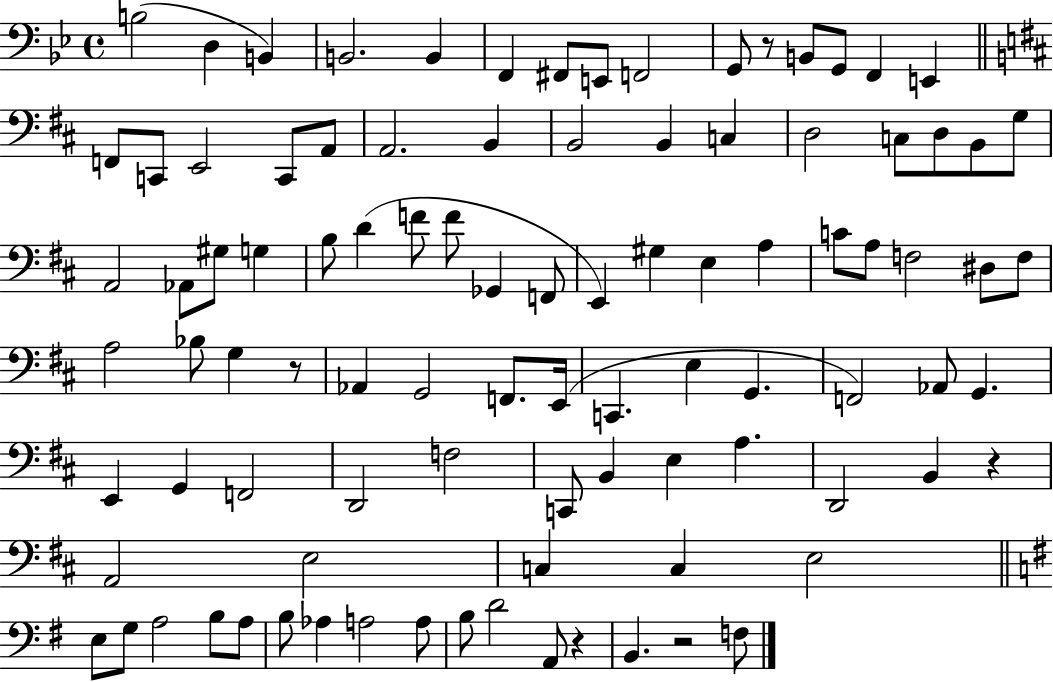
X:1
T:
M:C
L:1/8
K:Bb clef=bass
(=B,4 D,2 =B,,2) | =B,,6 =B,,2 | F,,2 ^F,, =E,, =F,,4 | G,, z =B,, G,, F,,2 =E,,2 ||
K:D clef=bass
=F,, =C,, E,,4 =C,, A,, | A,,6 B,,2 | B,,4 B,,2 =C,2 | D,4 =C, D, B,, G, |
A,,4 _A,, ^G, =G,2 | B, (D2 =F =F _G,,2 =F,, | E,,2) ^G,2 E,2 A,2 | =C A, =F,4 ^D, =F, |
A,4 _B, G,2 z | _A,,2 G,,4 =F,,3/2 (E,,/2 | =C,,3 E,2 G,,3 | =F,,4) _A,, G,,3 |
E,,2 G,,2 =F,,4 | D,,4 =F,4 | =C,, B,,2 E,2 A,3 | D,,4 B,,2 z2 |
A,,4 E,4 | =C,2 =C,2 E,4 ||
K:G clef=bass
E, G, A,4 B, A, | B, _A,2 =A,4 =A, | B, D4 A,, z2 | B,,3 z4 =F, |]